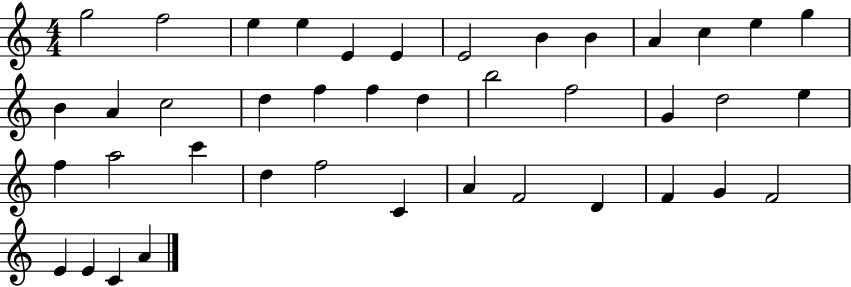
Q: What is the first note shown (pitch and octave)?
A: G5